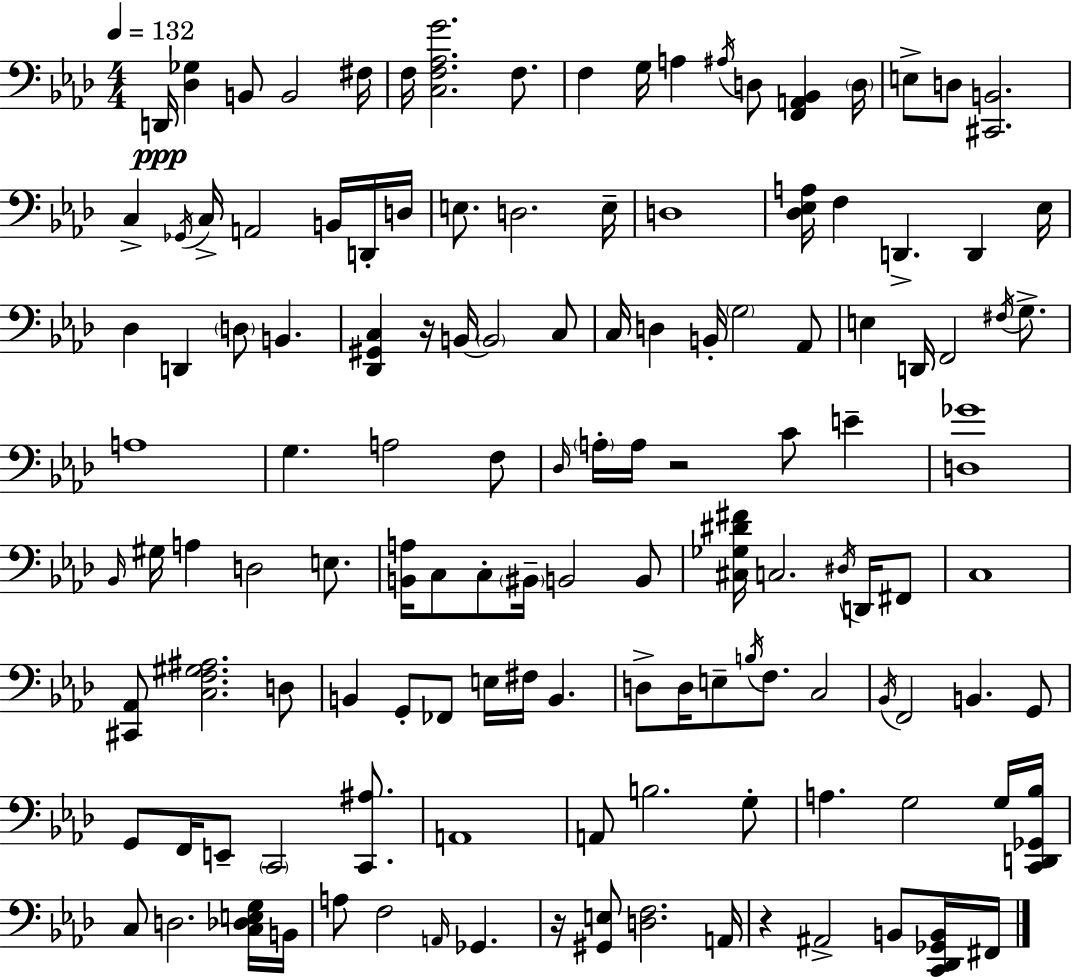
X:1
T:
M:4/4
L:1/8
Q:1/4=132
K:Fm clef=bass
!ppp!=D,,/2 [_D,_G,]2 =B,, =B,,4 ^F,/2 | F,/2 [C,F,A,G]6 F,3/2 | F,2 G,/2 =A,2 {/^A,/2} =D, [F,,=A,,B,,]2 =D,/2 | !accent!=E, =D, [^C,,=B,,]6 |
!accent!C,2 {/_G,,/2} !accent!C,/2 =A,,4 =B,,/2 .=D,,/2 =D,/2 | =E,3/2 =D,6 !tenuto!=E,/2 | =D,8 | [D,E,=A,]/2 F,2 !accent!=D,,3 =D,,2 E,/2 |
D,2 =D,,2 =D, =B,,3 | [D,,^G,,C,]2 z/2 =B,,/2- =B,,4 C, | C,/2 =D,2 .=B,,/2 G,4 A,, | =E,2 =D,,/2 F,,4 {/^F,/2} !accent!G,3/2 |
=A,8 | G,3 =A,4 F, | {D,/2} .=A,/2 =A,/2 z4 C !tenuto!=E2 | [=D,_G]8 |
{B,,/2} ^G,/2 =A,2 =D,4 =E,3/2 | [=B,,=A,]/2 C, .C, !tenuto!^B,,/2 =B,,4 =B,, | [^C,_G,^D^F]/2 =C,6 {/^D,/2} =D,,/2 ^F,, | C,8 |
[^C,,A,,] [=C,F,^G,^A,]6 =D, | =B,,2 .G,, _F,, =E,/2 ^F,/2 =B,,3 | !accent!=D, =D,/2 !tenuto!=E, {/=B,/2} F,3/2 C,4 | {/B,,/2} F,,4 =B,,3 G,, |
G,, F,,/2 !tenuto!=E,, C,,4 [C,,^A,]3/2 | =A,,8 | =A,, =B,6 .G, | =A,3 G,4 G,/2 [C,,=D,,_G,,B,]/2 |
C, =D,6 [C,_D,=E,G,]/2 =B,,/2 | =A, F,4 {=A,,/2} _G,,3 | z/2 [^G,,=E,] [=D,F,]6 =A,,/2 | z2 !accent!^A,,4 =B,, [C,,D,,_G,,=B,,]/2 ^F,,/2 |]